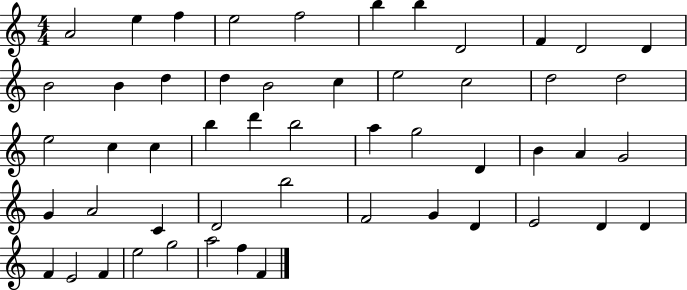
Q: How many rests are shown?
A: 0